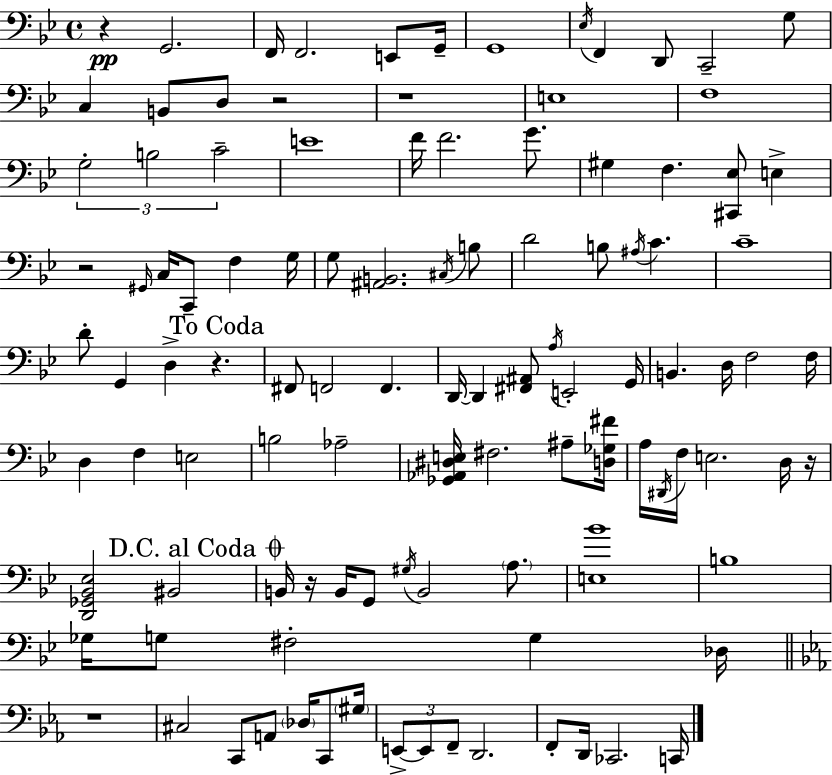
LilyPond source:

{
  \clef bass
  \time 4/4
  \defaultTimeSignature
  \key g \minor
  r4\pp g,2. | f,16 f,2. e,8 g,16-- | g,1 | \acciaccatura { ees16 } f,4 d,8 c,2-- g8 | \break c4 b,8 d8 r2 | r1 | e1 | f1 | \break \tuplet 3/2 { g2-. b2 c'2-- } | e'1 | f'16 f'2. g'8. | gis4 f4. <cis, ees>8 e4-> | \break r2 \grace { gis,16 } c16 c,8-- f4 g16 | g8 <ais, b,>2. \acciaccatura { cis16 } b8 | d'2 b8 \acciaccatura { ais16 } c'4. | c'1-- | \break d'8-. g,4 d4-> r4. | \once \override Score.RehearsalMark.break-visibility = #begin-of-line-invisible \once \override Score.RehearsalMark.self-alignment-X = #RIGHT \mark "To Coda" fis,8 f,2 f,4. | d,16~ d,4 <fis, ais,>8 \acciaccatura { a16 } e,2-. g,16 | b,4. d16 f2 f16 | \break d4 f4 e2 | b2 aes2-- | <ges, aes, dis e>16 fis2. ais8-- <d ges fis'>16 | a16 \acciaccatura { dis,16 } f16 e2. d16 r16 | \break <d, ges, bes, ees>2 bis,2 | \once \override Score.RehearsalMark.break-visibility = #begin-of-line-invisible \once \override Score.RehearsalMark.self-alignment-X = #RIGHT \mark "D.C. al Coda" <>^\markup { \musicglyph "scripts.coda" } b,16 r16 b,16 g,8 \acciaccatura { gis16 } b,2 \parenthesize a8. | <e bes'>1 | b1 | \break ges16 g8 fis2-. g4 des16 | \bar "||" \break \key c \minor r1 | cis2 c,8 a,8 \parenthesize des16 c,8 \parenthesize gis16 | \tuplet 3/2 { e,8->~ e,8 f,8-- } d,2. | f,8-. d,16 ces,2. c,16 | \break \bar "|."
}